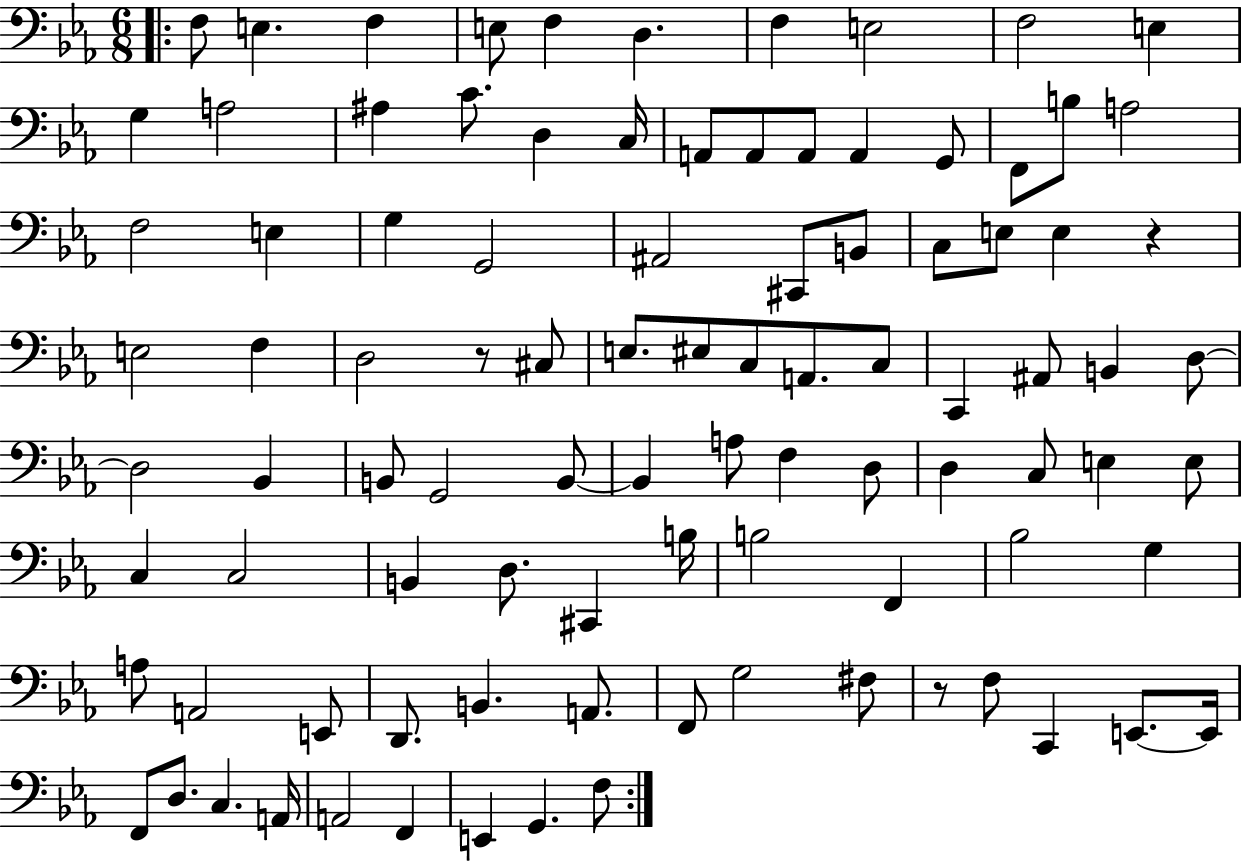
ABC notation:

X:1
T:
M:6/8
L:1/8
K:Eb clef=bass
|: F, =E,3 F,2 | =E, F,2 D,3 | F,2 =E,4 | F,4 =E,2 |
G,2 =A,4 | ^A,2 C3/2 D,2 C,/2 | =A,, =A,, =A,, =A,,2 G,, | F,, =B, =A,4 |
F,4 =E,2 | G,2 G,,4 | ^A,,4 ^C,, =B,, | C, =E, =E,2 z2 |
=E,4 F,2 | D,4 z ^C, | =E,3/2 ^E, C, =A,,3/2 C, | C,,2 ^A,, =B,,2 D,- |
D,4 B,,2 | =B,, G,,4 =B,,- | =B,,2 =A, F,2 D, | D,2 C, =E,2 =E, |
C,2 C,4 | =B,,2 D,3/2 ^C,,2 =B,/2 | =B,4 F,,2 | B,4 G,2 |
=A, =A,,4 =E,, | D,,3/2 =B,,3 =A,,3/2 | F,, G,4 ^F, | z F, C,,2 =E,,3/2- =E,,/2 |
F,, D,3/2 C,3 =A,,/2 | =A,,4 F,,2 | =E,,2 G,,3 F, :|